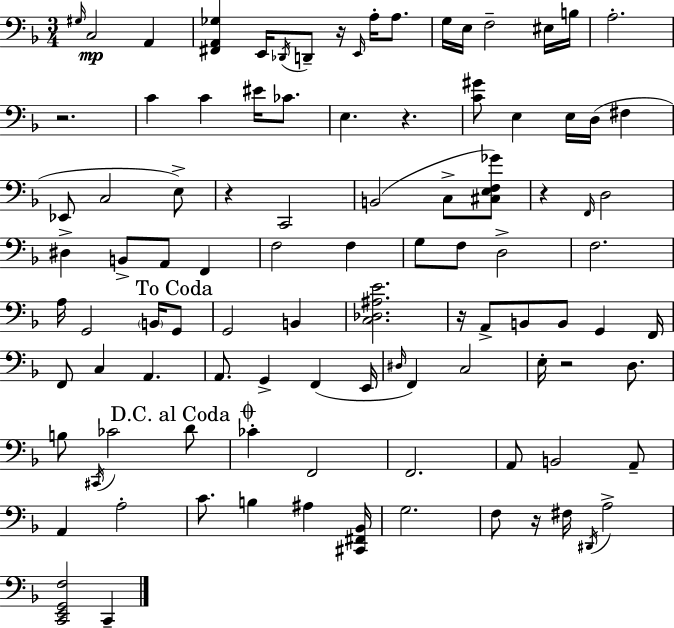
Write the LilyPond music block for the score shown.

{
  \clef bass
  \numericTimeSignature
  \time 3/4
  \key f \major
  \grace { gis16 }\mp c2 a,4 | <fis, a, ges>4 e,16 \acciaccatura { des,16 } d,8-- r16 \grace { e,16 } a16-. a8. | g16 e16 f2-- eis16 b16 | a2.-. | \break r2. | c'4 c'4 eis'16 ces'8. | e4. r4. | <c' gis'>8 e4 e16 d16( fis4 | \break ees,8 c2 e8->) | r4 c,2 | b,2( c8-> <cis e f ges'>8) | r4 \grace { f,16 } d2 | \break dis4-> b,8-> a,8 f,4 | f2 f4 | g8 f8 d2-> | f2. | \break a16 g,2 \parenthesize b,16 g,8 | \once \override Score.RehearsalMark.break-visibility = #begin-of-line-invisible \once \override Score.RehearsalMark.self-alignment-X = #RIGHT \mark "To Coda" g,2 b,4 | <c des ais e'>2. | r16 a,8-> b,8 b,8 g,4 f,16 | \break f,8 c4 a,4. | a,8. g,4-> f,4( e,16 | \grace { dis16 } f,4) c2 | e16-. r2 d8. | \break b8 \acciaccatura { cis,16 } ces'2 d'8 | \once \override Score.RehearsalMark.break-visibility = #begin-of-line-invisible \once \override Score.RehearsalMark.self-alignment-X = #RIGHT \mark "D.C. al Coda" <>^\markup { \musicglyph "scripts.coda" } ces'4-. f,2 | f,2. | a,8 b,2 a,8-- | \break a,4 a2-. | c'8. b4 ais4 <cis, fis, bes,>16 | g2. | f8 r16 fis16 \acciaccatura { dis,16 } a2-> | \break <c, e, g, f>2 c,4-- | \bar "|."
}